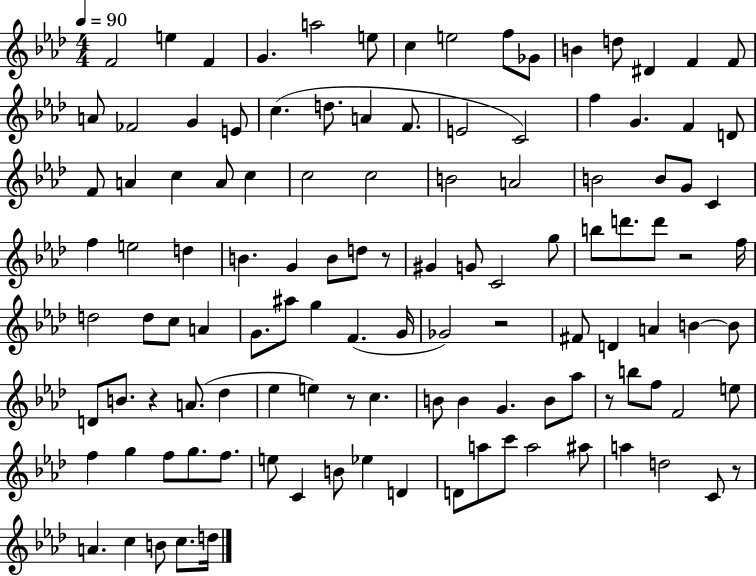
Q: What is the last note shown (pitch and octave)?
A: D5